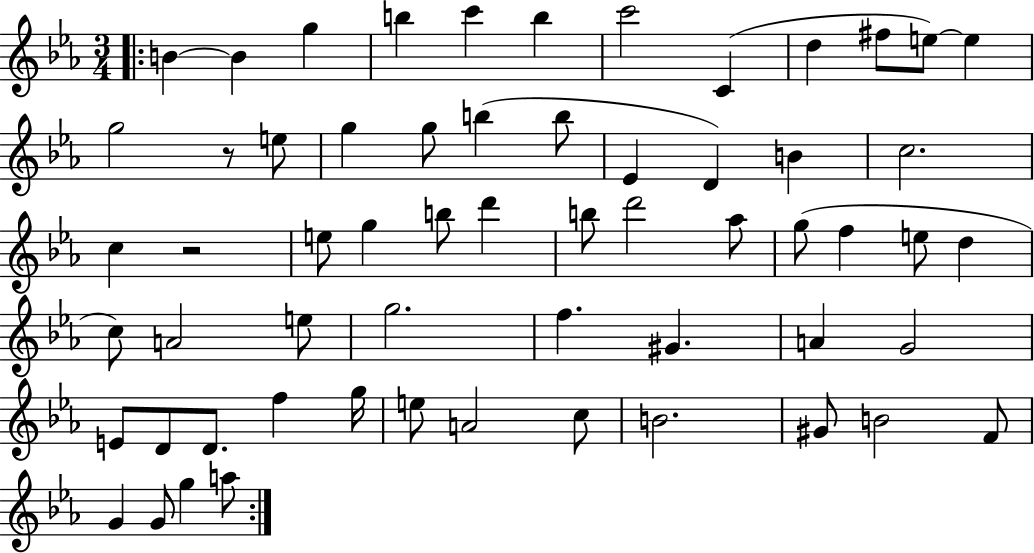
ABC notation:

X:1
T:
M:3/4
L:1/8
K:Eb
|: =B2- =B2 g2 | =b2 c'2 =b2 | c'4 (C2 | d2 ^f =e-) =e2 |
g4 z =e | g2 g (=b2 =b | E2 D2) =B2 | c6 |
c2 z4 | =e g2 =b d'2 | =b d'4 a | (g f2 =e d2 |
c) =A4 =e | g6 | f3 ^G3 | =A2 G4 |
=E D D3/2 f2 g/2 | =e =A4 c | =B6 | ^G =B4 F |
G2 G g2 =a :|